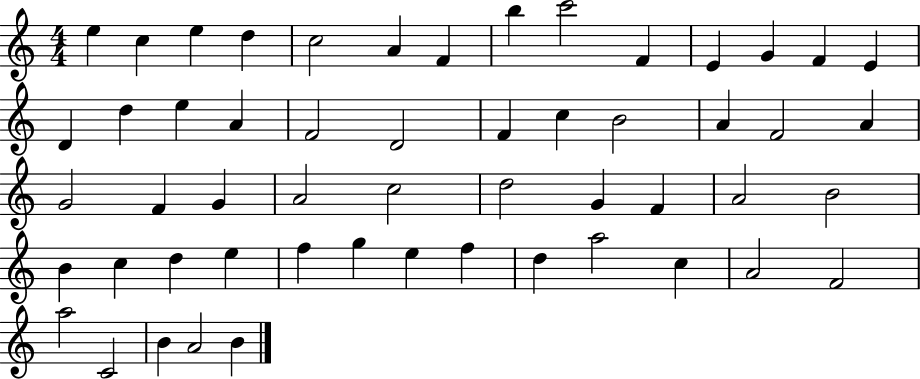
X:1
T:
M:4/4
L:1/8
K:C
e2 c2 e2 d2 | c4 A2 F2 | b2 c'4 F2 | E2 G2 F2 E2 |
D2 d2 e2 A2 | F4 D4 | F2 c2 B4 | A2 F4 A2 |
G4 F2 G2 | A4 c4 | d4 G2 F2 | A4 B4 |
B2 c2 d2 e2 | f2 g2 e2 f2 | d2 a4 c2 | A4 F4 |
a4 C4 | B2 A4 B2 |]